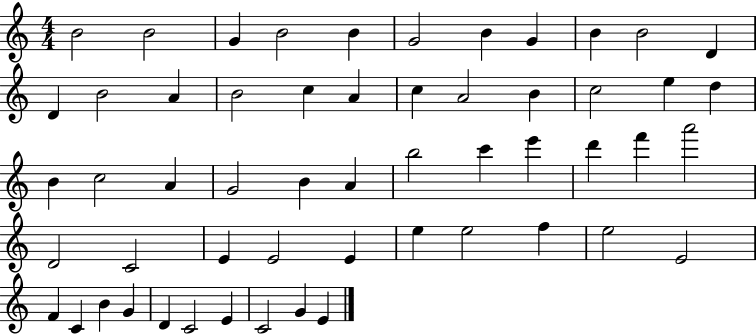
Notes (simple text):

B4/h B4/h G4/q B4/h B4/q G4/h B4/q G4/q B4/q B4/h D4/q D4/q B4/h A4/q B4/h C5/q A4/q C5/q A4/h B4/q C5/h E5/q D5/q B4/q C5/h A4/q G4/h B4/q A4/q B5/h C6/q E6/q D6/q F6/q A6/h D4/h C4/h E4/q E4/h E4/q E5/q E5/h F5/q E5/h E4/h F4/q C4/q B4/q G4/q D4/q C4/h E4/q C4/h G4/q E4/q